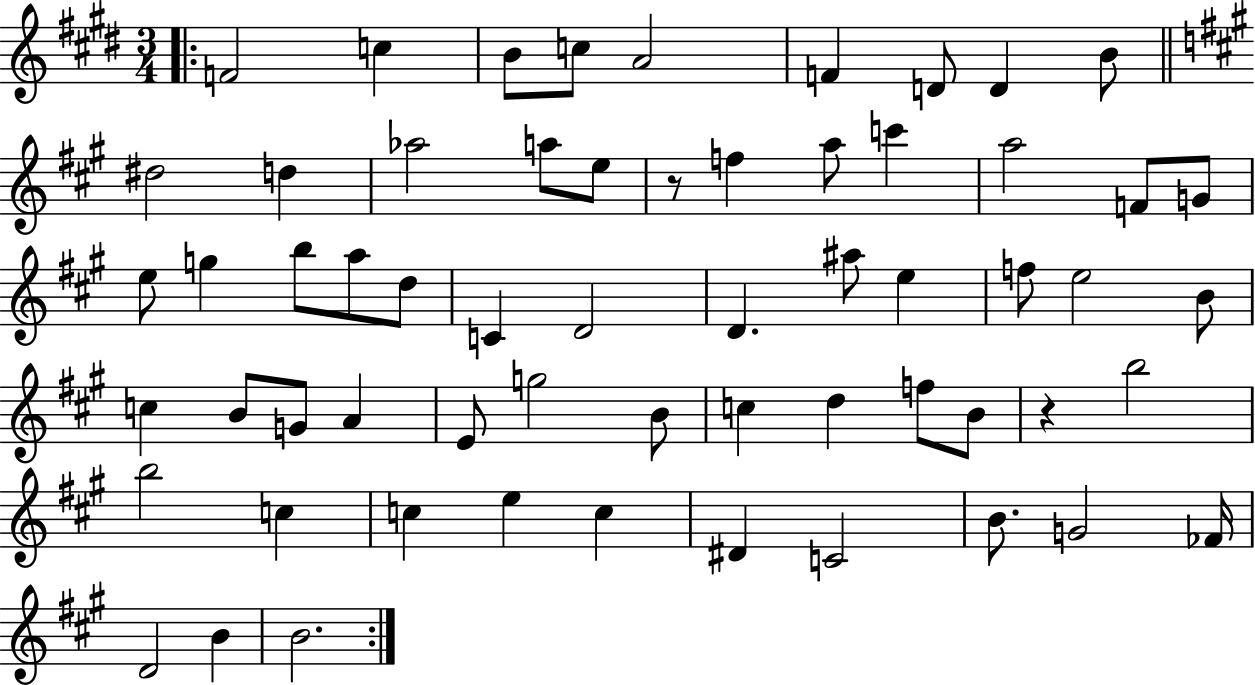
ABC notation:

X:1
T:
M:3/4
L:1/8
K:E
|: =F4 =c2 | B =c A4 | =F2 =D =D2 B ||
K:A
^d4 =d2 | _a4 =a e | z =f2 a =c'2 | a4 =F =G |
e =g2 b a d | =C2 D4 | D3 ^a e2 | =f e4 B |
=c2 B =G A2 | E =g4 B | =c2 d2 =f B | z2 b4 |
b4 =c2 | =c2 e2 =c2 | ^D2 =C4 | B3/2 =G4 _F/2 |
D4 B2 | B6 :|